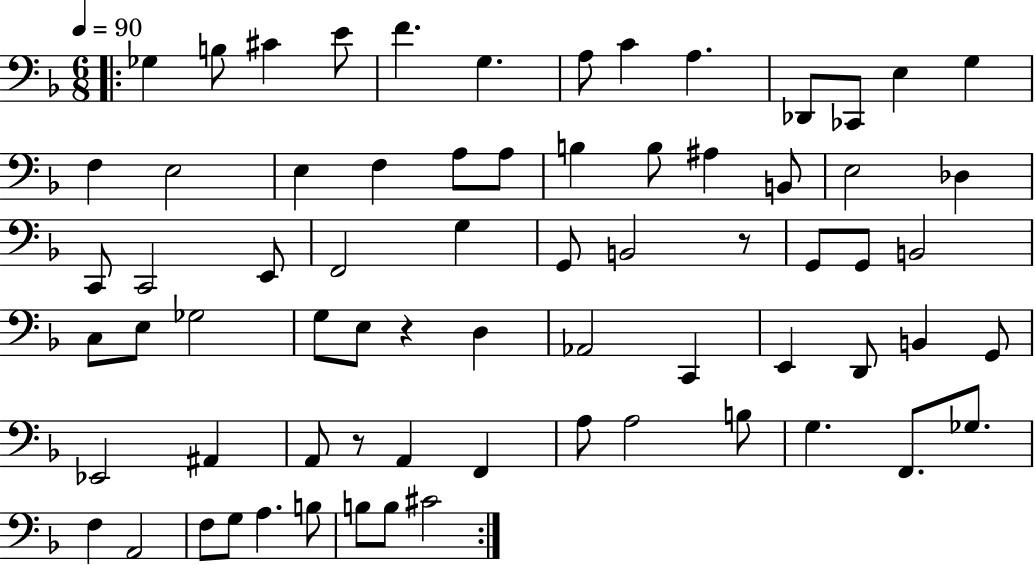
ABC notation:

X:1
T:
M:6/8
L:1/8
Q:1/4=90
K:F clef=bass
|: _G,2 =B, ^C2 E | F3 G,3 | A, C2 A,3 | _D,, _C,, E,2 G,2 |
F,2 E,4 | E,2 F,2 A, A, | =B,2 =B, ^A,2 =B,, | E,4 _D,2 |
C,, C,,4 E,, | F,,4 G,2 | G,, =B,,4 z | G,, G,, =B,,4 |
C, E, _G,4 | G, E, z2 D,2 | _A,,4 C,,2 | E,,2 D,, =B,,2 G,, |
_E,,4 ^A,,2 | A,, z A,,2 F,,2 | A, A,4 =B, | G,3 F,,3/2 _G,3/2 |
F,2 A,,4 | F, G, A,3 =B, | =B, =B, ^C4 :|